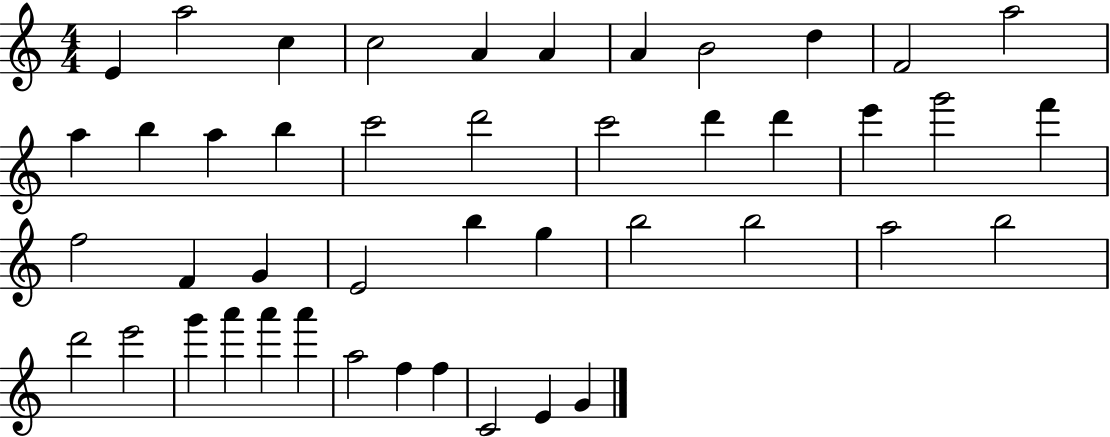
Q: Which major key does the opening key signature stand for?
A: C major